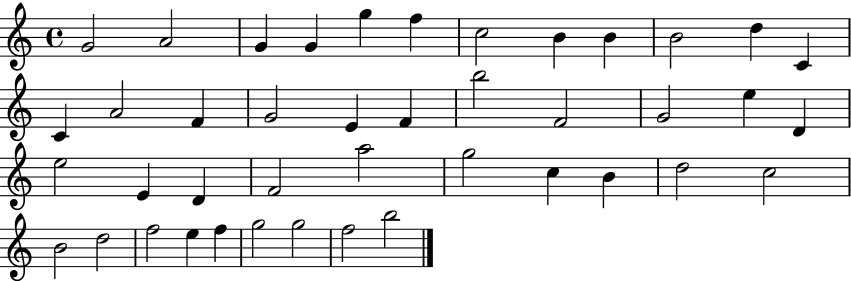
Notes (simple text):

G4/h A4/h G4/q G4/q G5/q F5/q C5/h B4/q B4/q B4/h D5/q C4/q C4/q A4/h F4/q G4/h E4/q F4/q B5/h F4/h G4/h E5/q D4/q E5/h E4/q D4/q F4/h A5/h G5/h C5/q B4/q D5/h C5/h B4/h D5/h F5/h E5/q F5/q G5/h G5/h F5/h B5/h